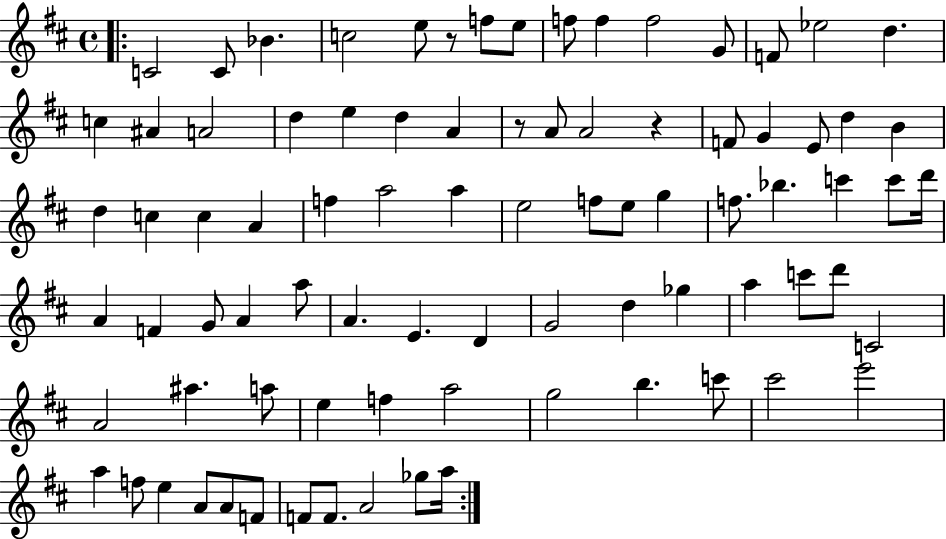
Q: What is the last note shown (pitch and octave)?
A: A5